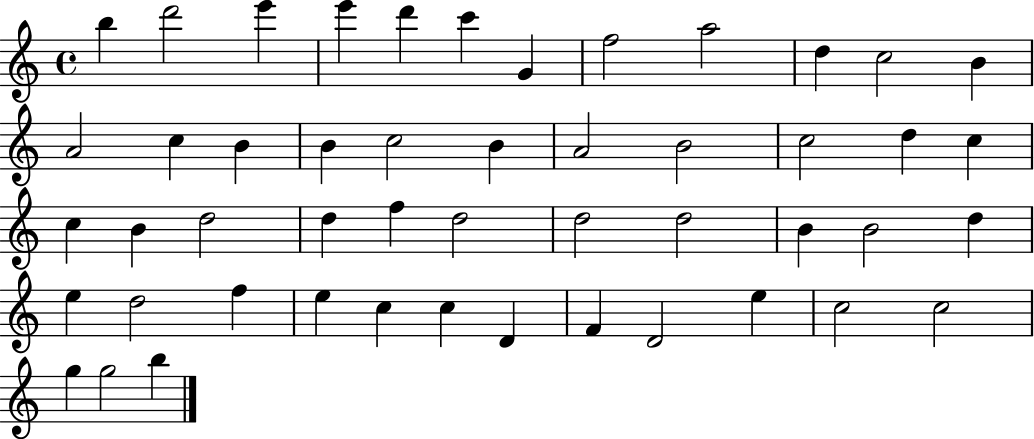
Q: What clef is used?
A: treble